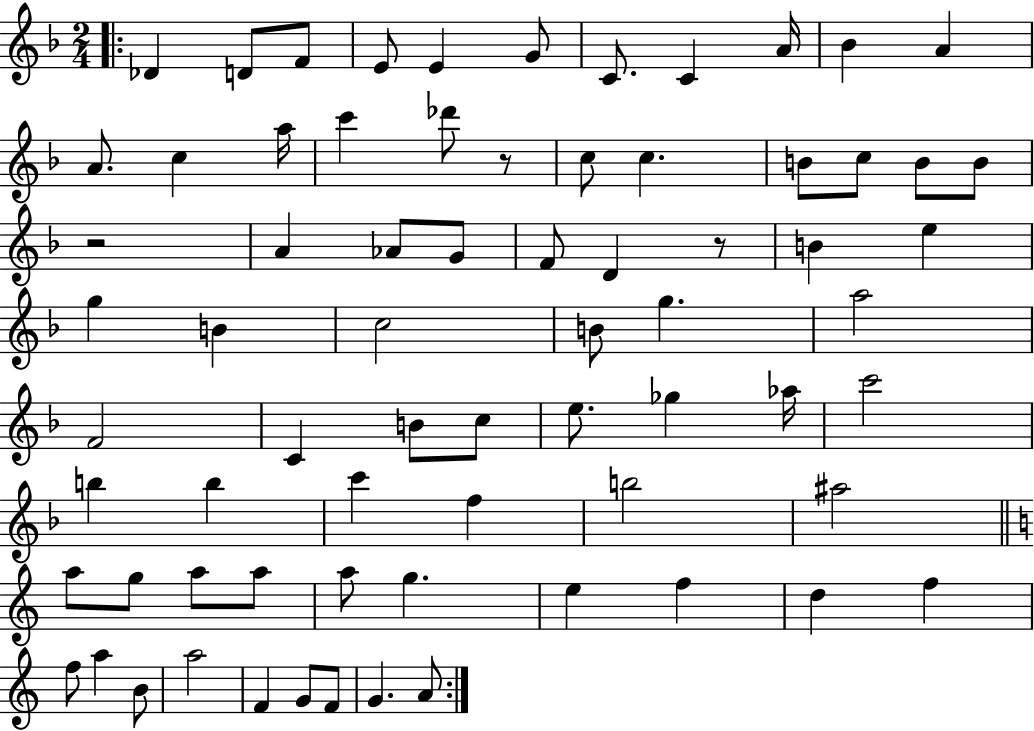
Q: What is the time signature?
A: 2/4